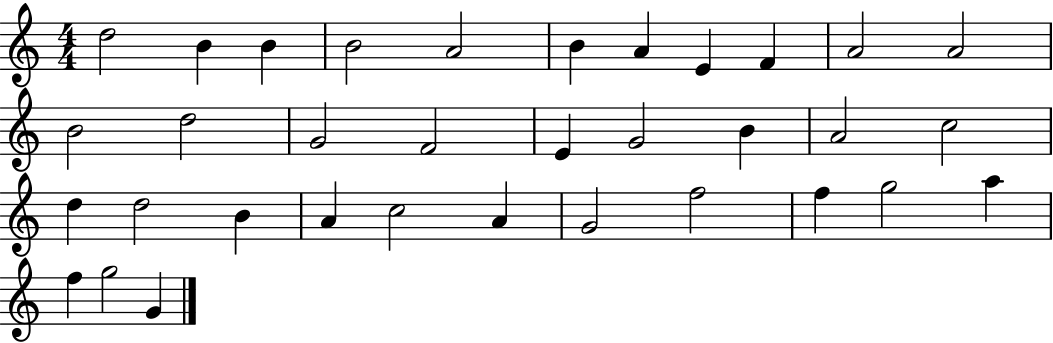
{
  \clef treble
  \numericTimeSignature
  \time 4/4
  \key c \major
  d''2 b'4 b'4 | b'2 a'2 | b'4 a'4 e'4 f'4 | a'2 a'2 | \break b'2 d''2 | g'2 f'2 | e'4 g'2 b'4 | a'2 c''2 | \break d''4 d''2 b'4 | a'4 c''2 a'4 | g'2 f''2 | f''4 g''2 a''4 | \break f''4 g''2 g'4 | \bar "|."
}